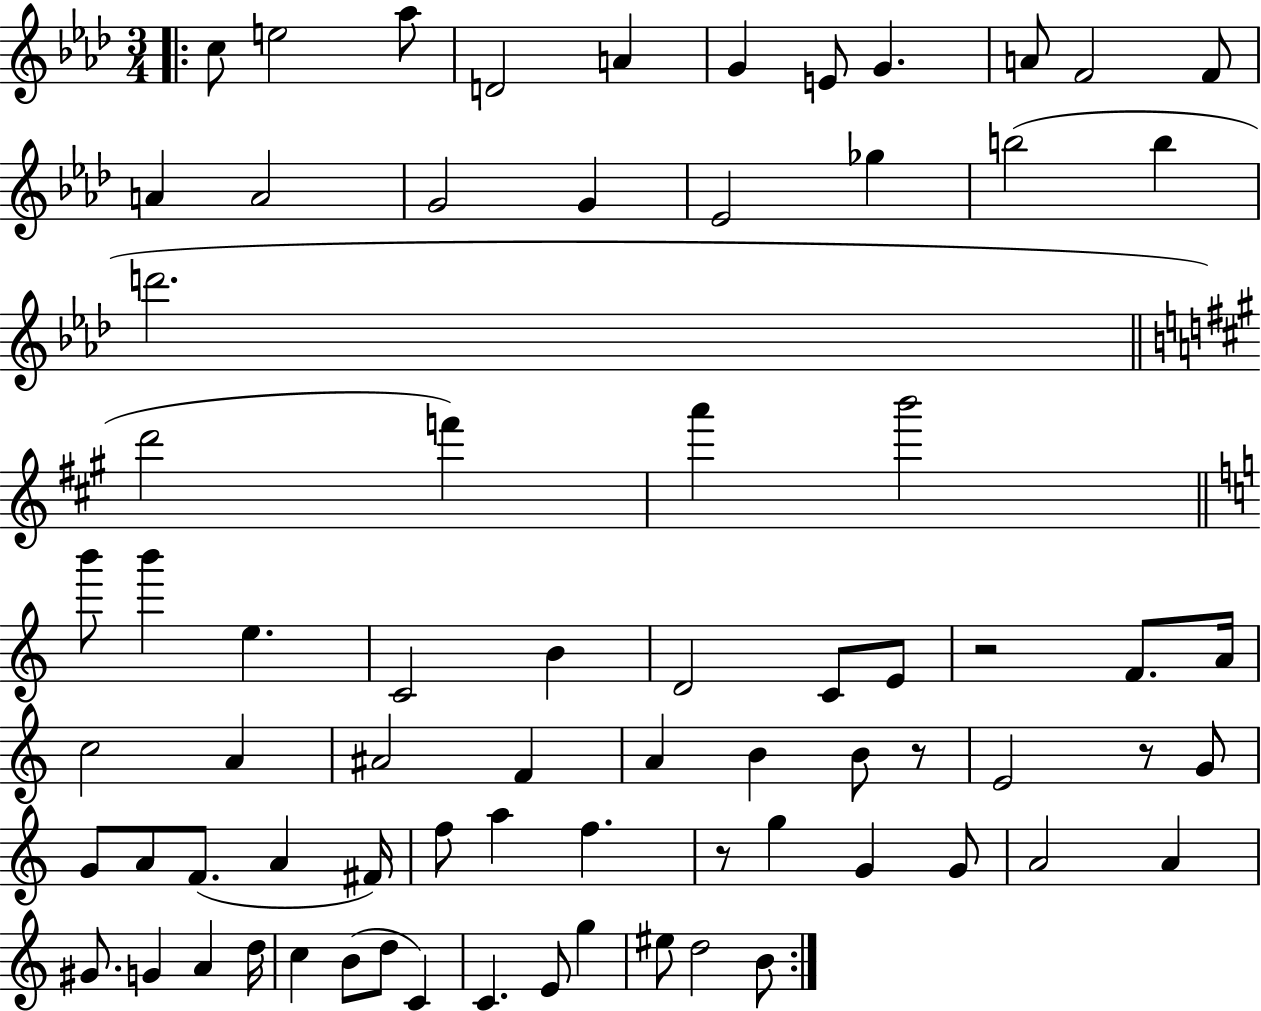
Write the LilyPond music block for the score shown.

{
  \clef treble
  \numericTimeSignature
  \time 3/4
  \key aes \major
  \repeat volta 2 { \bar ".|:" c''8 e''2 aes''8 | d'2 a'4 | g'4 e'8 g'4. | a'8 f'2 f'8 | \break a'4 a'2 | g'2 g'4 | ees'2 ges''4 | b''2( b''4 | \break d'''2. | \bar "||" \break \key a \major d'''2 f'''4) | a'''4 b'''2 | \bar "||" \break \key c \major b'''8 b'''4 e''4. | c'2 b'4 | d'2 c'8 e'8 | r2 f'8. a'16 | \break c''2 a'4 | ais'2 f'4 | a'4 b'4 b'8 r8 | e'2 r8 g'8 | \break g'8 a'8 f'8.( a'4 fis'16) | f''8 a''4 f''4. | r8 g''4 g'4 g'8 | a'2 a'4 | \break gis'8. g'4 a'4 d''16 | c''4 b'8( d''8 c'4) | c'4. e'8 g''4 | eis''8 d''2 b'8 | \break }
}